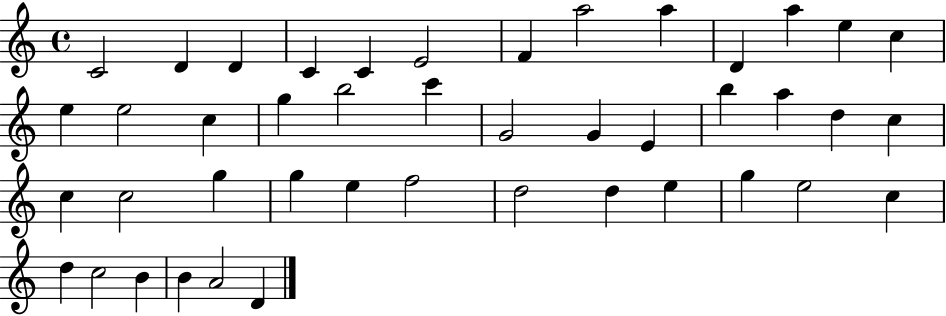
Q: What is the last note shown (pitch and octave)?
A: D4